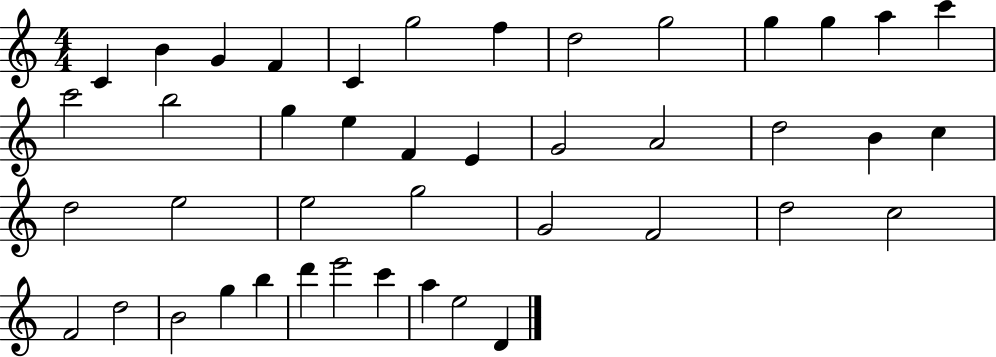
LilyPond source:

{
  \clef treble
  \numericTimeSignature
  \time 4/4
  \key c \major
  c'4 b'4 g'4 f'4 | c'4 g''2 f''4 | d''2 g''2 | g''4 g''4 a''4 c'''4 | \break c'''2 b''2 | g''4 e''4 f'4 e'4 | g'2 a'2 | d''2 b'4 c''4 | \break d''2 e''2 | e''2 g''2 | g'2 f'2 | d''2 c''2 | \break f'2 d''2 | b'2 g''4 b''4 | d'''4 e'''2 c'''4 | a''4 e''2 d'4 | \break \bar "|."
}